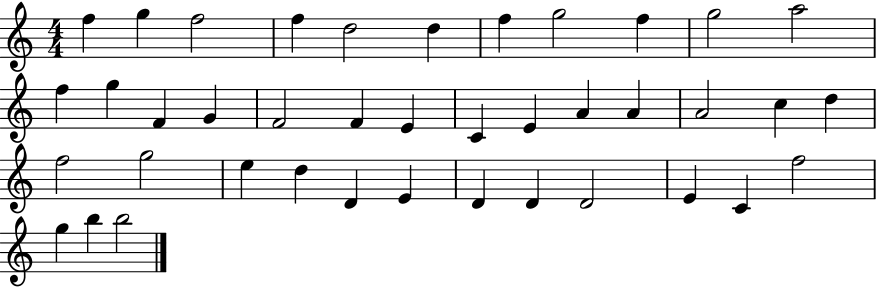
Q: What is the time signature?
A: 4/4